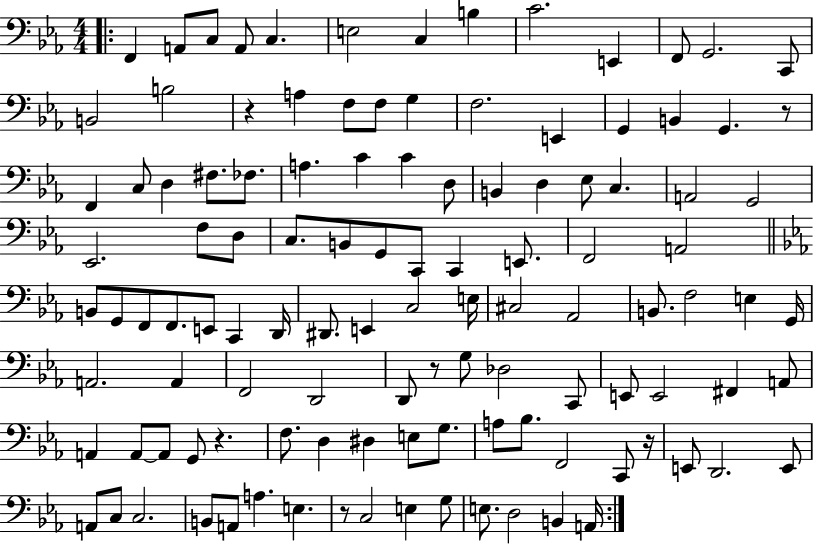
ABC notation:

X:1
T:
M:4/4
L:1/8
K:Eb clef=bass
|: F,,2 =A,, C, =A,, C,3 | =E,4 C,2 =B,2 | C6 =E,,2 | F,, G,,6 C,, |
=B,,4 =B,4 | z2 =A,2 F, F, G,2 | F,6 =E,,2 | G,,2 =B,,2 G,,3 z |
F,,2 C, D,2 ^F,3/2 _F,3/2 | =A,3 C2 C2 D, | =B,,2 D,2 E, C,3 | =A,,4 G,,4 |
E,,6 F, D, | C,3/2 =B,, G,, C,, C,,2 =E,,3/2 | F,,4 =A,,4 ||
K:Eb clef=bass
=B,, G,, F,, F,,3/2 =E,, C,,2 D,,/2 | ^D,,3/2 =E,,2 C,4 =E,/2 | ^C,4 A,,4 | =B,,3/2 F,4 =E,2 G,,/2 |
=A,,6 =A,,2 | F,,4 D,,4 | D,, z G, _D,4 C,, | =E,, =E,,4 ^F,,2 =A,, |
=A,,2 =A,,- =A,, G,, z3 | F,3/2 D,2 ^D,2 =E, G,3/2 | =A, B,3/2 F,,4 C,, z/2 | =E,, D,,6 =E,, |
=A,, C, C,6 | =B,, =A,, =A,3 =E,3 | z C,4 =E,2 G, | =E,3/2 D,4 =B,,2 =A,,/2 :|